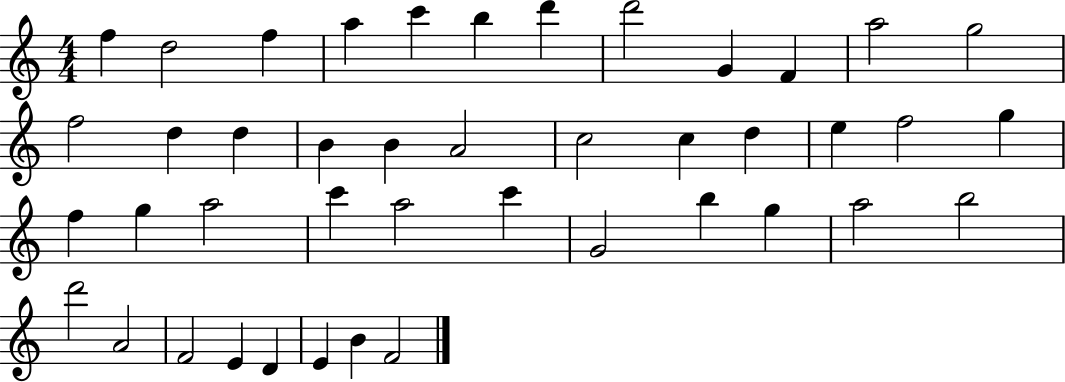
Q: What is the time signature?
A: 4/4